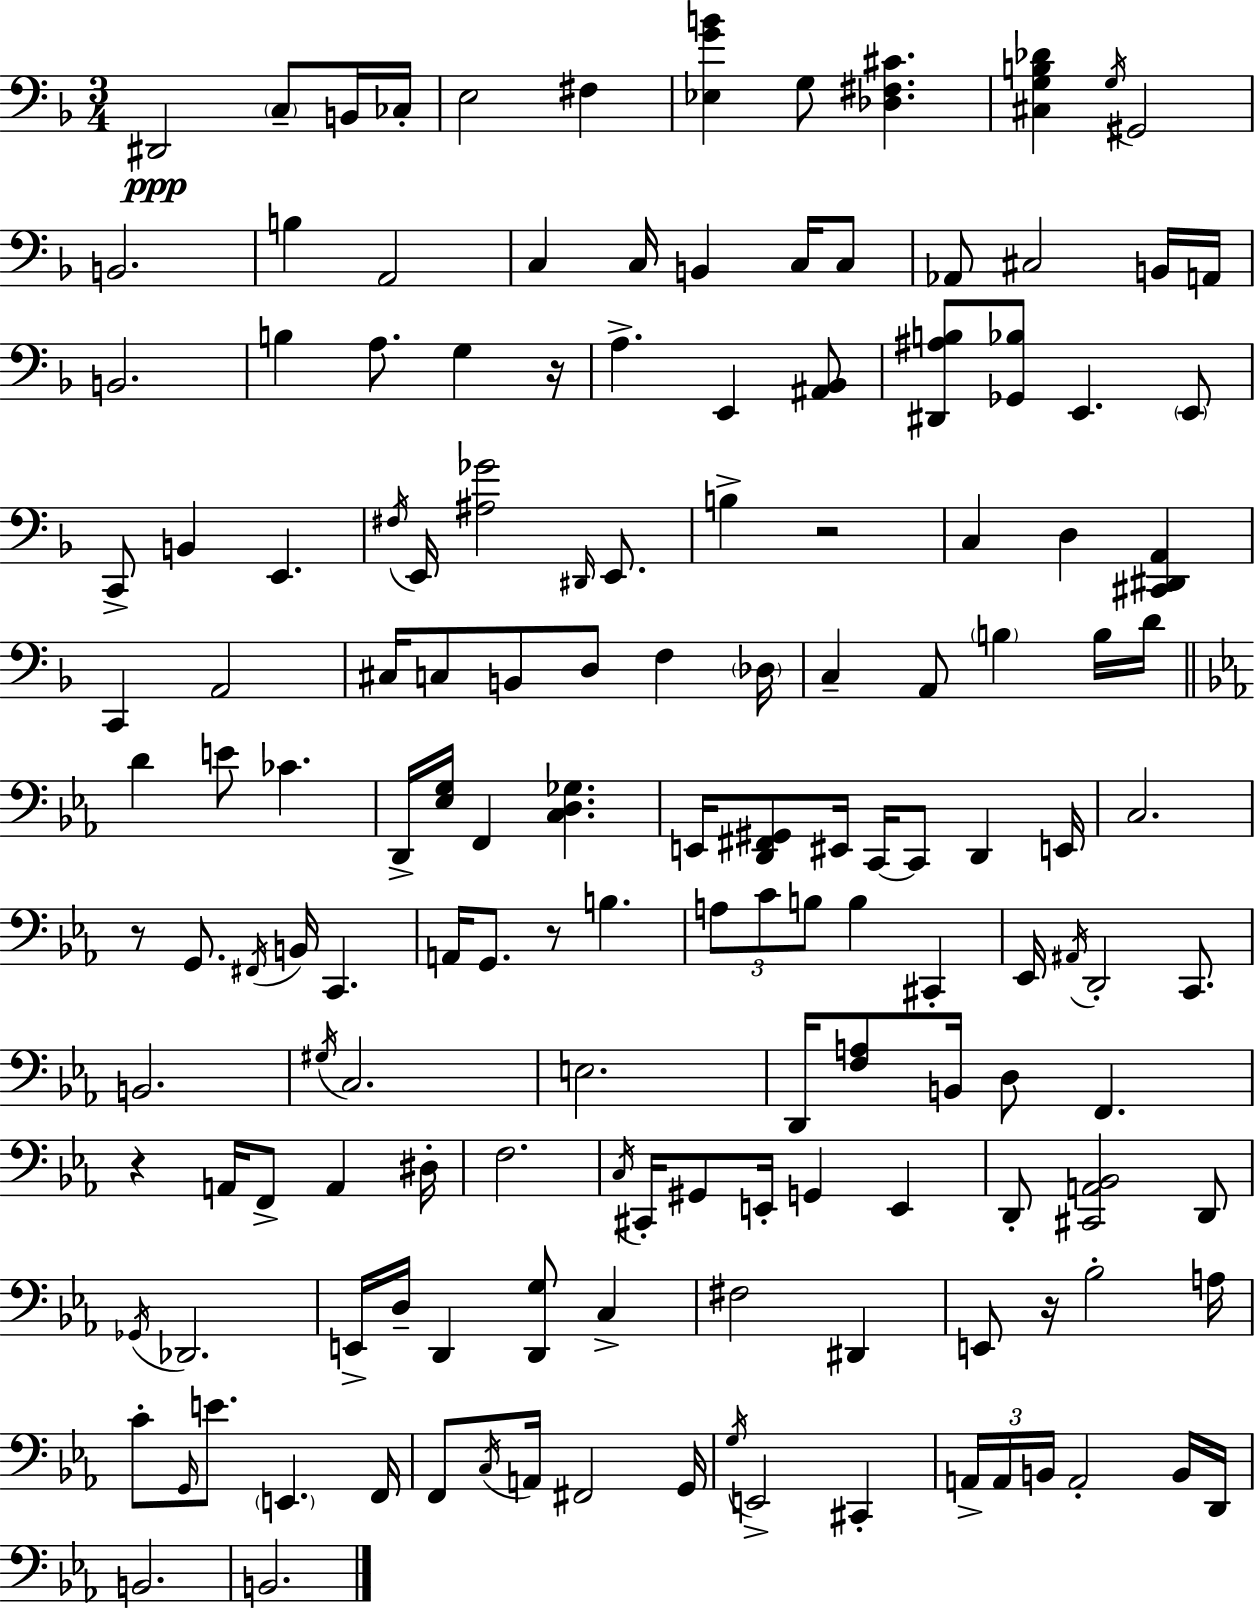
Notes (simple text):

D#2/h C3/e B2/s Cb3/s E3/h F#3/q [Eb3,G4,B4]/q G3/e [Db3,F#3,C#4]/q. [C#3,G3,B3,Db4]/q {G3/s} G#2/h B2/h. B3/q A2/h C3/q C3/s B2/q C3/s C3/e Ab2/e C#3/h B2/s A2/s B2/h. B3/q A3/e. G3/q R/s A3/q. E2/q [A#2,Bb2]/e [D#2,A#3,B3]/e [Gb2,Bb3]/e E2/q. E2/e C2/e B2/q E2/q. {F#3/s} E2/s [A#3,Gb4]/h {D#2/s} E2/e. B3/q R/h C3/q D3/q [C#2,D#2,A2]/q C2/q A2/h C#3/s C3/e B2/e D3/e F3/q Db3/s C3/q A2/e B3/q B3/s D4/s D4/q E4/e Cb4/q. D2/s [Eb3,G3]/s F2/q [C3,D3,Gb3]/q. E2/s [D2,F#2,G#2]/e E#2/s C2/s C2/e D2/q E2/s C3/h. R/e G2/e. {F#2/s} B2/s C2/q. A2/s G2/e. R/e B3/q. 3(A3/e C4/e B3/e) B3/q C#2/q Eb2/s {A#2/s} D2/h C2/e. B2/h. {G#3/s} C3/h. E3/h. D2/s [F3,A3]/e B2/s D3/e F2/q. R/q A2/s F2/e A2/q D#3/s F3/h. {C3/s} C#2/s G#2/e E2/s G2/q E2/q D2/e [C#2,A2,Bb2]/h D2/e {Gb2/s} Db2/h. E2/s D3/s D2/q [D2,G3]/e C3/q F#3/h D#2/q E2/e R/s Bb3/h A3/s C4/e {G2/s} E4/e. E2/q. F2/s F2/e {C3/s} A2/s F#2/h G2/s {G3/s} E2/h C#2/q 3(A2/s A2/s B2/s) A2/h B2/s D2/s B2/h. B2/h.